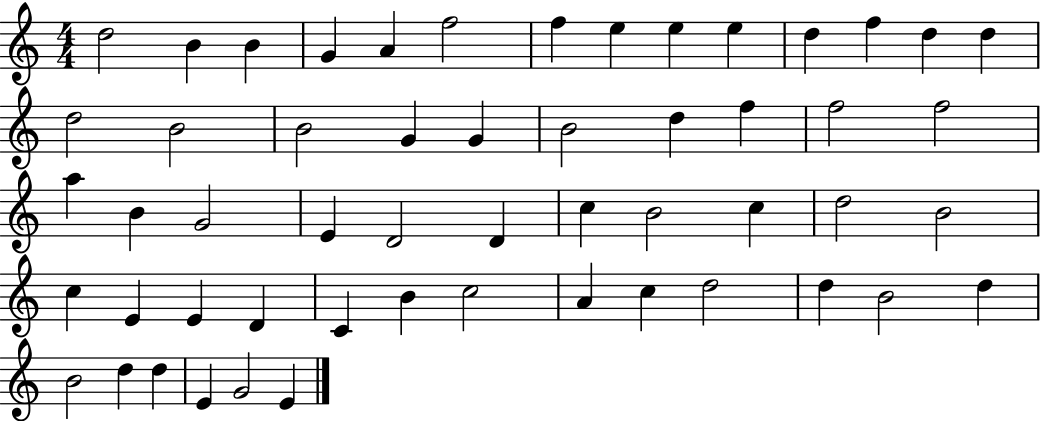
D5/h B4/q B4/q G4/q A4/q F5/h F5/q E5/q E5/q E5/q D5/q F5/q D5/q D5/q D5/h B4/h B4/h G4/q G4/q B4/h D5/q F5/q F5/h F5/h A5/q B4/q G4/h E4/q D4/h D4/q C5/q B4/h C5/q D5/h B4/h C5/q E4/q E4/q D4/q C4/q B4/q C5/h A4/q C5/q D5/h D5/q B4/h D5/q B4/h D5/q D5/q E4/q G4/h E4/q